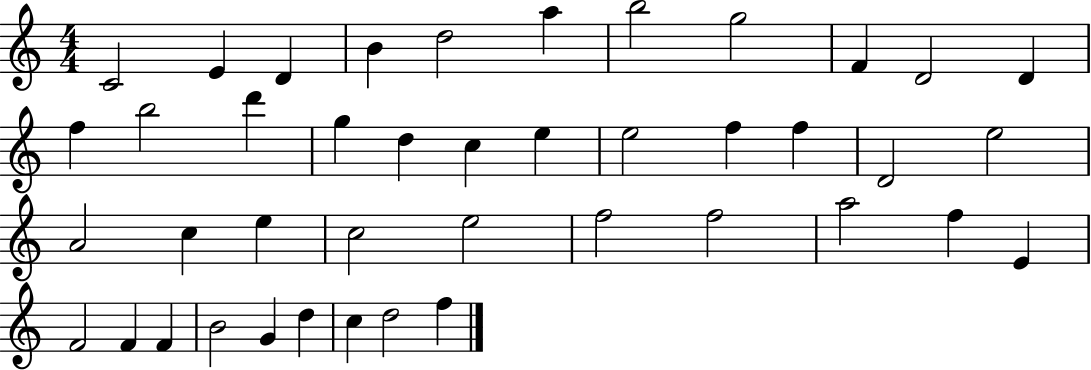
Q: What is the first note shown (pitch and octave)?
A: C4